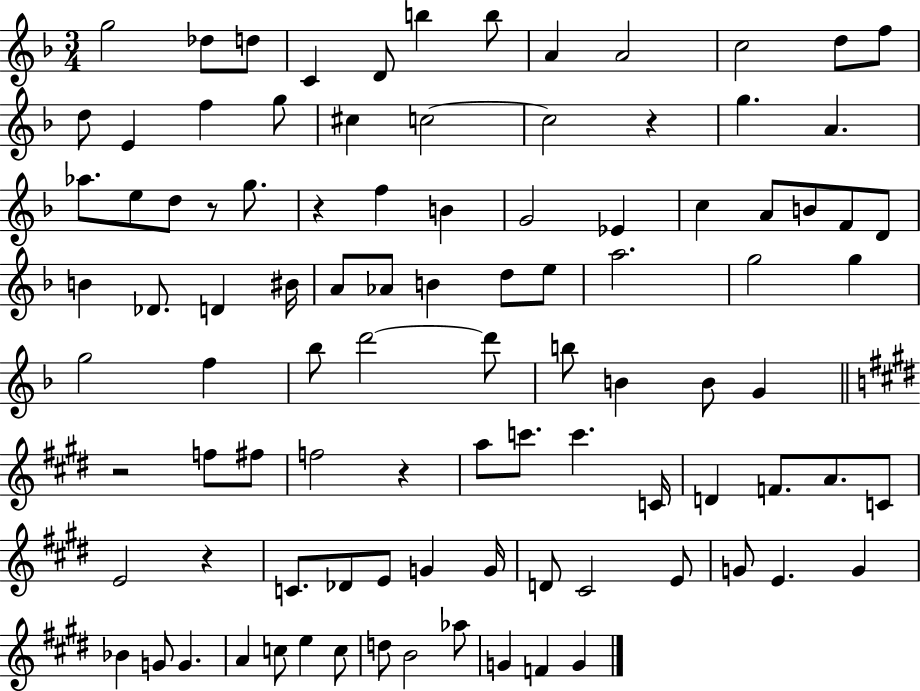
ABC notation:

X:1
T:
M:3/4
L:1/8
K:F
g4 _d =d | C2 D =b2 =b | A2 A4 | c4 d f |
d E2 f2 g | ^c2 =c4- | c4 z2 | g3 A3 |
_a3/2 e d z g3/2 | z2 f2 =B2 | G4 _E2 | c2 A =B F D |
=B2 _D3/2 =D2 ^B/2 | A _A =B2 d e | a6 | g4 g2 |
g4 f2 | b d'4- d' | =b =B2 =B G2 ||
K:E
z4 =f ^f | =f4 z2 | a =c'3/2 =c'3 =C/2 | =D2 =F3/2 A3/2 =C |
E4 z2 | =C3/2 _D E =G2 =G/2 | =D C4 E | =G E3 =G2 |
_B2 =G =G3 | A2 =c e2 =c | =d B4 _a | =G2 =F2 =G2 |]